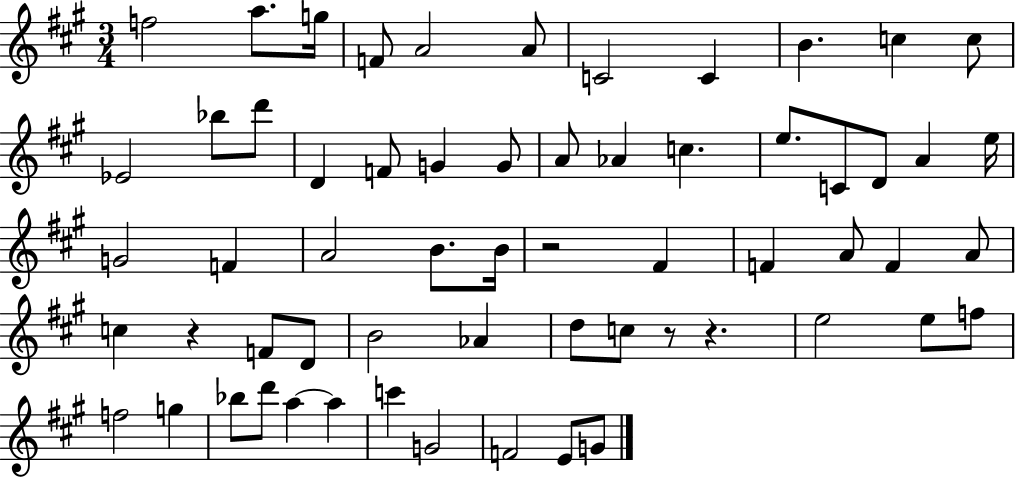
F5/h A5/e. G5/s F4/e A4/h A4/e C4/h C4/q B4/q. C5/q C5/e Eb4/h Bb5/e D6/e D4/q F4/e G4/q G4/e A4/e Ab4/q C5/q. E5/e. C4/e D4/e A4/q E5/s G4/h F4/q A4/h B4/e. B4/s R/h F#4/q F4/q A4/e F4/q A4/e C5/q R/q F4/e D4/e B4/h Ab4/q D5/e C5/e R/e R/q. E5/h E5/e F5/e F5/h G5/q Bb5/e D6/e A5/q A5/q C6/q G4/h F4/h E4/e G4/e